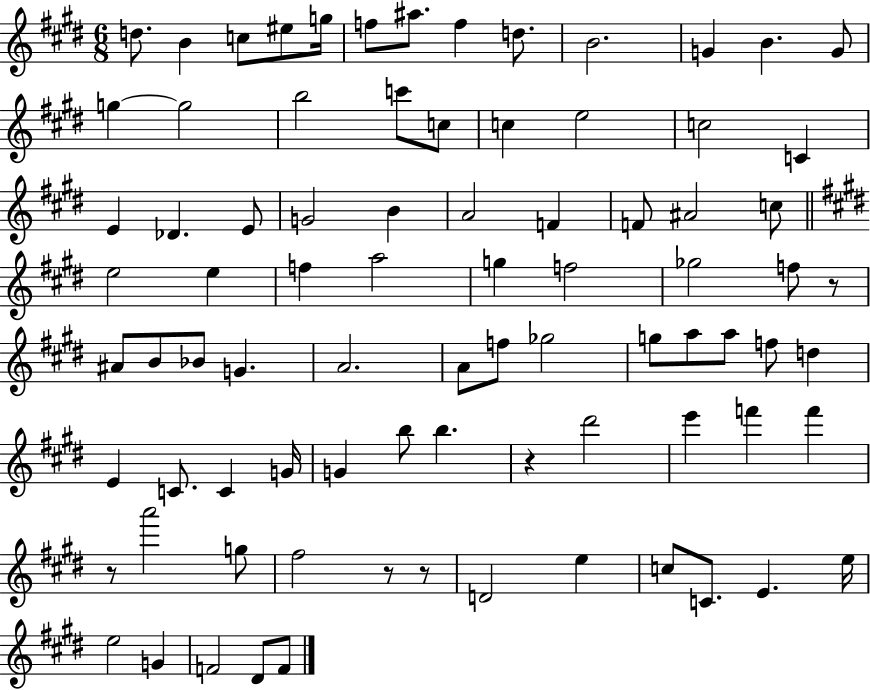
D5/e. B4/q C5/e E#5/e G5/s F5/e A#5/e. F5/q D5/e. B4/h. G4/q B4/q. G4/e G5/q G5/h B5/h C6/e C5/e C5/q E5/h C5/h C4/q E4/q Db4/q. E4/e G4/h B4/q A4/h F4/q F4/e A#4/h C5/e E5/h E5/q F5/q A5/h G5/q F5/h Gb5/h F5/e R/e A#4/e B4/e Bb4/e G4/q. A4/h. A4/e F5/e Gb5/h G5/e A5/e A5/e F5/e D5/q E4/q C4/e. C4/q G4/s G4/q B5/e B5/q. R/q D#6/h E6/q F6/q F6/q R/e A6/h G5/e F#5/h R/e R/e D4/h E5/q C5/e C4/e. E4/q. E5/s E5/h G4/q F4/h D#4/e F4/e